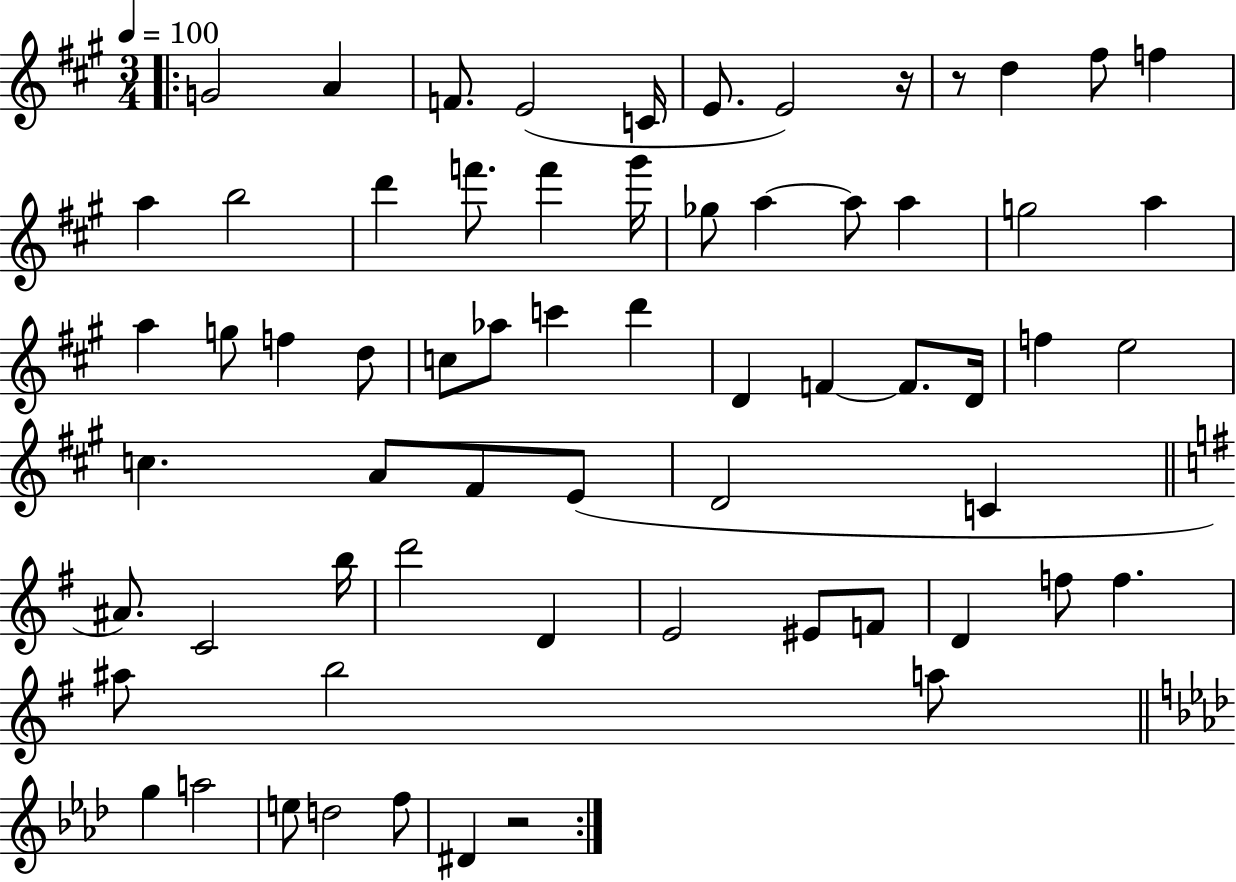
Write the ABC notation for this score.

X:1
T:
M:3/4
L:1/8
Q:1/4=100
K:A
|: =G4 A2 | =F3/2 (E4 =C/2 | E3/2 E4) z/2 | z d2 f =f2 |
a2 b4 | d'2 =f'3/2 =f'2 g'/2 | _g a2- a a2 | =g4 a2 |
a2 =g =f2 d | =c _a =c'2 d'2 | D2 =F2- =F3/2 D/2 | =f2 e4 |
=c3 A F (E | D4 =C2 ||
K:G
^A3/2) C4 b/2 | d'4 D2 | E4 ^E =F | D2 =f =f3 |
^a b4 =a ||
K:Ab
g2 =a4 | =e =d4 f | ^D2 z4 :|